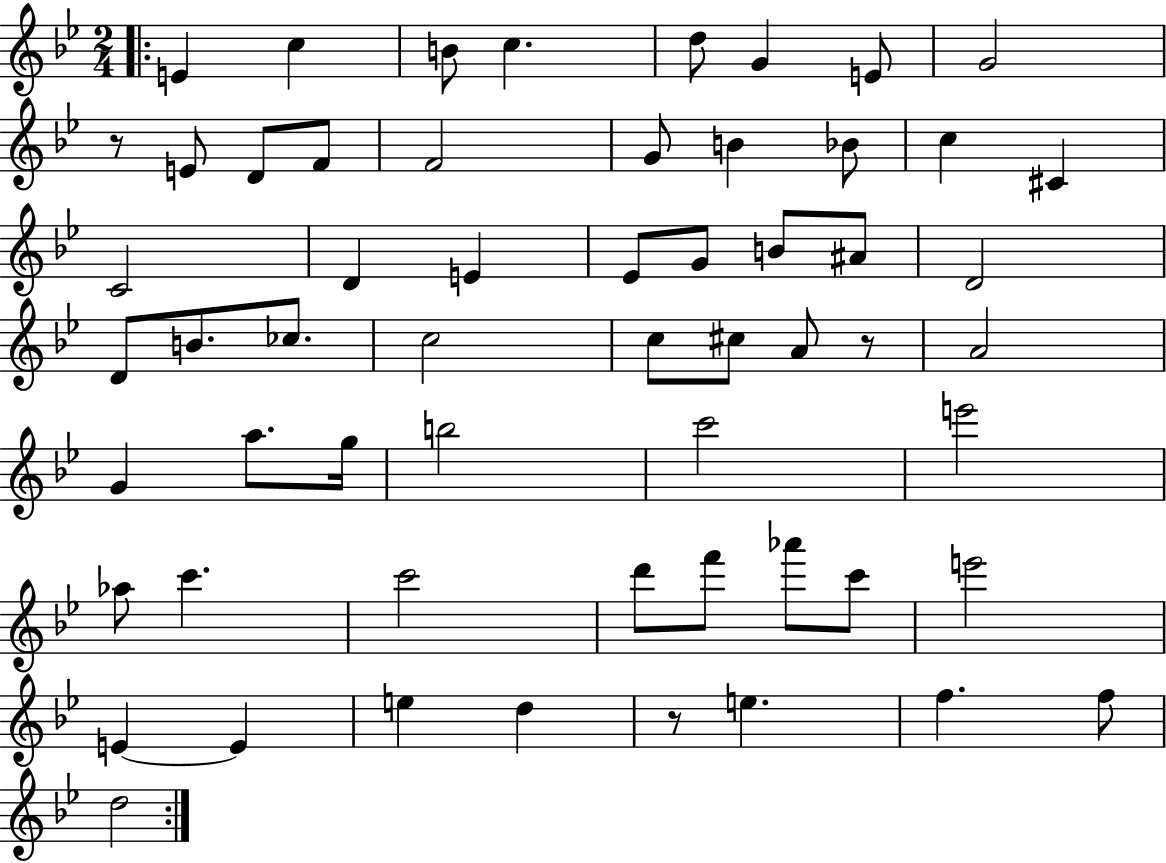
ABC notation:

X:1
T:
M:2/4
L:1/8
K:Bb
|: =E2 c2 | =B c3 | d G2 =E | G4 |
z =E D F | F4 | G =B2 _B | c2 ^C2 |
C4 | D2 =E2 | E G =B ^A | D4 |
D =B3/2 _c3/2 | c4 | c ^c A z | A4 |
G2 a3/2 g/2 | =b4 | c'4 | =e'4 |
_a c'3 | c'4 | d' f' _a' c' | =e'4 |
=E2- =E2 | =e2 d2 | z =e3 | f3 f |
d4 :|